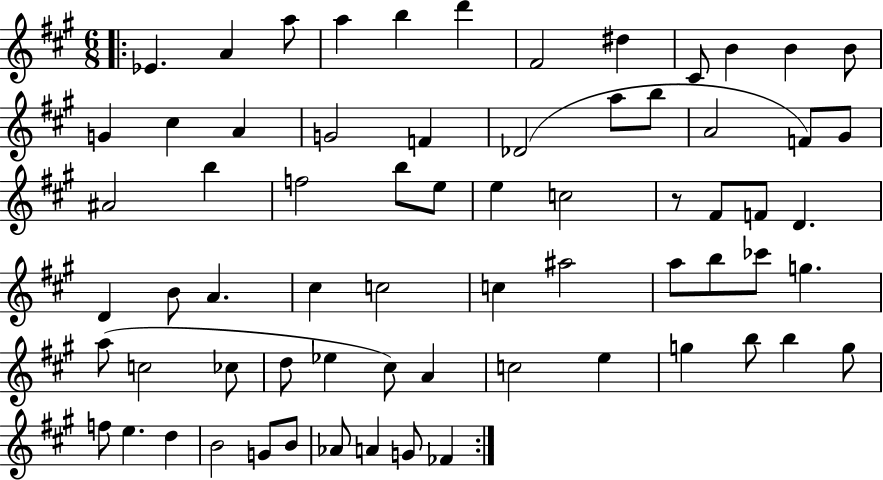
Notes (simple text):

Eb4/q. A4/q A5/e A5/q B5/q D6/q F#4/h D#5/q C#4/e B4/q B4/q B4/e G4/q C#5/q A4/q G4/h F4/q Db4/h A5/e B5/e A4/h F4/e G#4/e A#4/h B5/q F5/h B5/e E5/e E5/q C5/h R/e F#4/e F4/e D4/q. D4/q B4/e A4/q. C#5/q C5/h C5/q A#5/h A5/e B5/e Cb6/e G5/q. A5/e C5/h Cb5/e D5/e Eb5/q C#5/e A4/q C5/h E5/q G5/q B5/e B5/q G5/e F5/e E5/q. D5/q B4/h G4/e B4/e Ab4/e A4/q G4/e Fb4/q